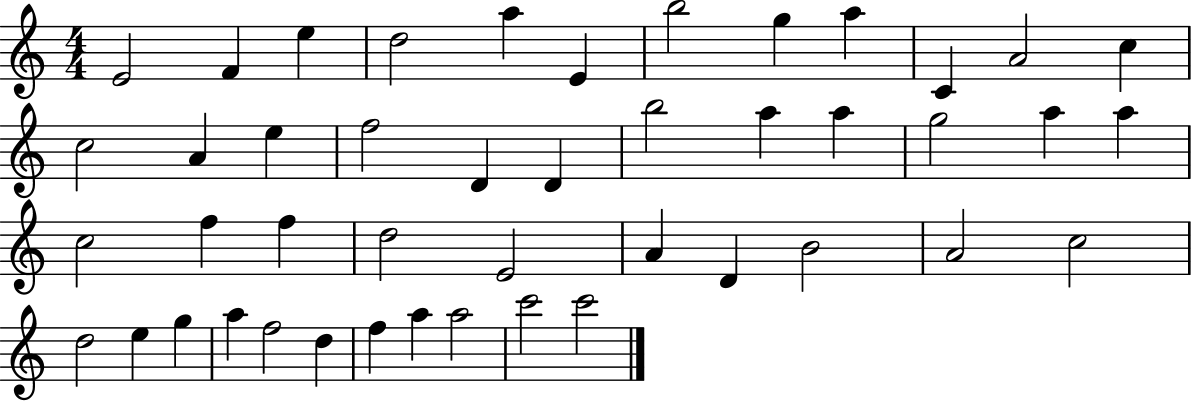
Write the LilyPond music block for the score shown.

{
  \clef treble
  \numericTimeSignature
  \time 4/4
  \key c \major
  e'2 f'4 e''4 | d''2 a''4 e'4 | b''2 g''4 a''4 | c'4 a'2 c''4 | \break c''2 a'4 e''4 | f''2 d'4 d'4 | b''2 a''4 a''4 | g''2 a''4 a''4 | \break c''2 f''4 f''4 | d''2 e'2 | a'4 d'4 b'2 | a'2 c''2 | \break d''2 e''4 g''4 | a''4 f''2 d''4 | f''4 a''4 a''2 | c'''2 c'''2 | \break \bar "|."
}